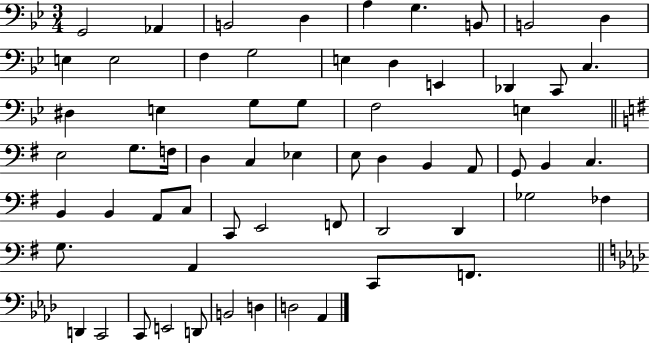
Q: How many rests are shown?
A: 0